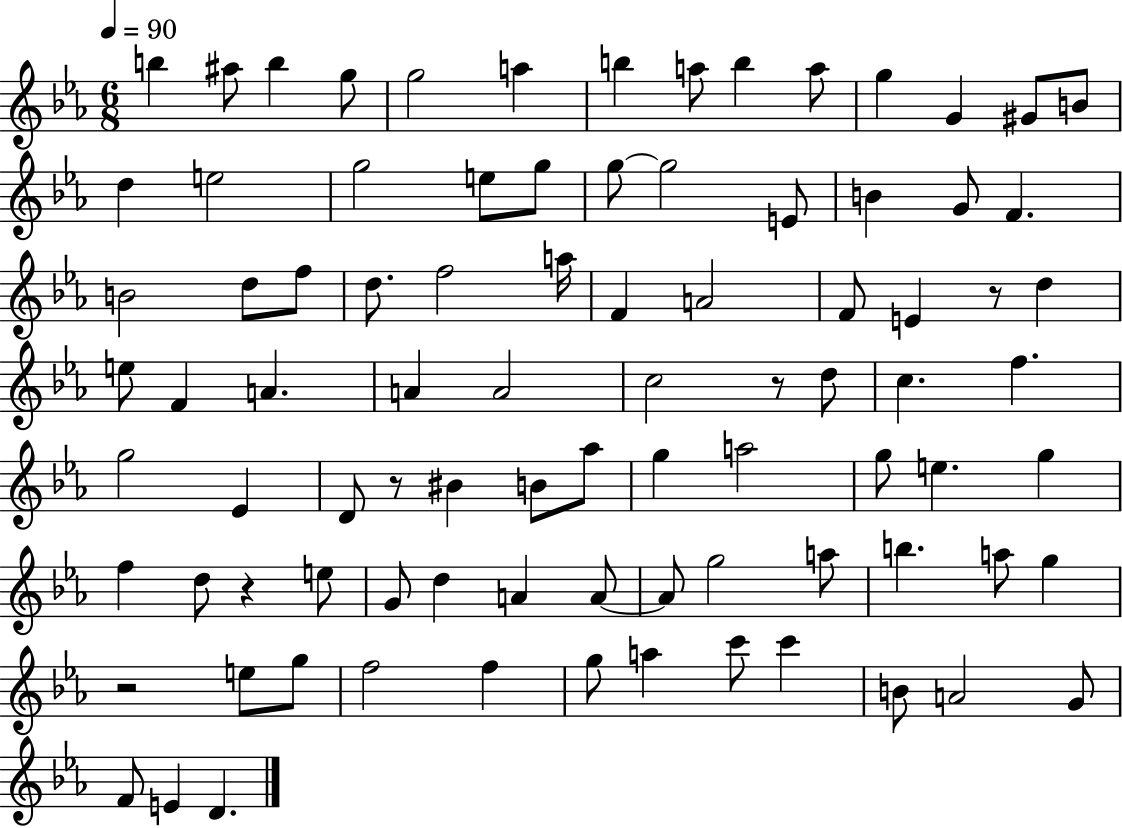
{
  \clef treble
  \numericTimeSignature
  \time 6/8
  \key ees \major
  \tempo 4 = 90
  b''4 ais''8 b''4 g''8 | g''2 a''4 | b''4 a''8 b''4 a''8 | g''4 g'4 gis'8 b'8 | \break d''4 e''2 | g''2 e''8 g''8 | g''8~ g''2 e'8 | b'4 g'8 f'4. | \break b'2 d''8 f''8 | d''8. f''2 a''16 | f'4 a'2 | f'8 e'4 r8 d''4 | \break e''8 f'4 a'4. | a'4 a'2 | c''2 r8 d''8 | c''4. f''4. | \break g''2 ees'4 | d'8 r8 bis'4 b'8 aes''8 | g''4 a''2 | g''8 e''4. g''4 | \break f''4 d''8 r4 e''8 | g'8 d''4 a'4 a'8~ | a'8 g''2 a''8 | b''4. a''8 g''4 | \break r2 e''8 g''8 | f''2 f''4 | g''8 a''4 c'''8 c'''4 | b'8 a'2 g'8 | \break f'8 e'4 d'4. | \bar "|."
}